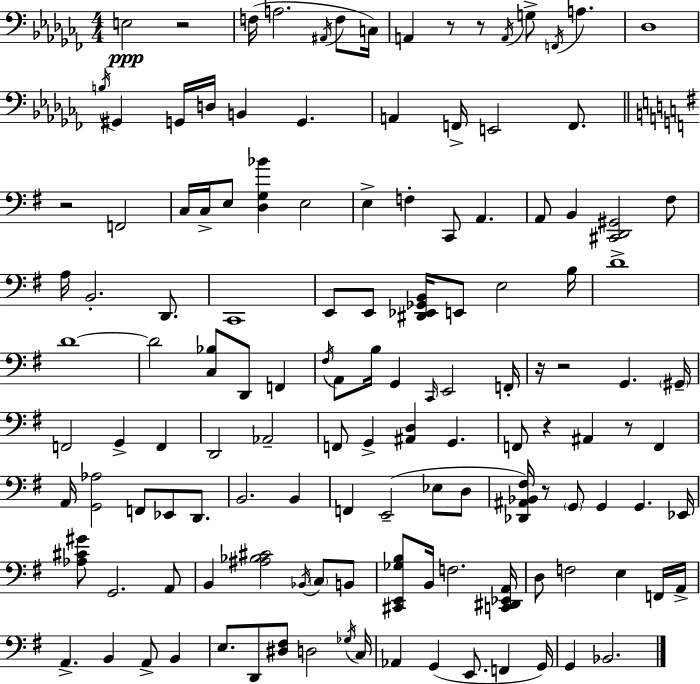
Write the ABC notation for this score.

X:1
T:
M:4/4
L:1/8
K:Abm clef=bass
!ppp!=E,4 z4 | (=F,/2 =A,6 {/^A,,/2} =F, =C,/2) | =A,,2 z z {/=A,,/2} !accent!=G, {/=F,,/2} =A,3 | D,8 |
{/=B,/2} ^G,,2 =G,,/2 =D,/2 =B,,2 =G,,3 | =A,,2 !accent!=F,,/2 =E,,4 =F,,3/2 ||
K:G clef=bass
z4 =F,,4 | C,/2 !accent!C,/2 E, [D,G,_B]2 E,4 | !accent!E,2 .=F,2 C,, A,,3 | A,, B,,2 [^C,,D,,^G,,]4 F, |
A,/2 .B,,6 D,,3/2 | C,,8 | E,, E,, [^D,,_E,,_G,,B,,]/2 =E,, =E,4 B,/2 | !accent!D8 |
D8- | D4 [C,_B,] D,, =F,,2 | {/F,/2} A,, B,/2 G,,2 {C,,/2} E,,4 .=F,,/2 | z/2 z4 G,,3 !tenuto!^G,,/2 |
=F,,4 !accent!G,,2 =F,,2 | D,,4 !tenuto!_A,,4 | =F,, !accent!G,,2 [^A,,D,]2 G,,3 | =F,, z2 ^A,,2 z =F,,2 |
A,,/2 [G,,_A,]4 =F,, _E,, D,,3/2 | B,,6 B,,2 | =F,,2 (!tenuto!E,,4 _E, D, | [_D,,^A,,_B,,F,]/2) z G,, G,,2 G,,3 _E,,/2 |
[_A,^C^G] =G,,6 =A,, | B,,2 [^A,_B,^C]4 {/_B,,/2} =C, =B,, | [^C,,E,,_G,B,] B,,/2 =F,6 [=C,,^D,,_E,,A,,]/2 | D, =F,4 E,2 =F,,/2 !accent!A,,/2 |
!accent!A,,3 B,,2 !accent!A,, B,,2 | E,3/2 D,, [^D,F,] =D,4 {/_G,/2} C,/2 | _A,,2 (G,,2 E,,3/2 =F,,2 G,,/2) | G,,2 _B,,6 |]